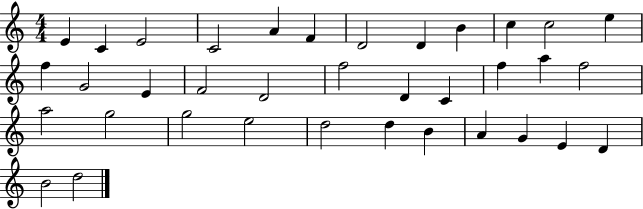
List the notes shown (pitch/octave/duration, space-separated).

E4/q C4/q E4/h C4/h A4/q F4/q D4/h D4/q B4/q C5/q C5/h E5/q F5/q G4/h E4/q F4/h D4/h F5/h D4/q C4/q F5/q A5/q F5/h A5/h G5/h G5/h E5/h D5/h D5/q B4/q A4/q G4/q E4/q D4/q B4/h D5/h